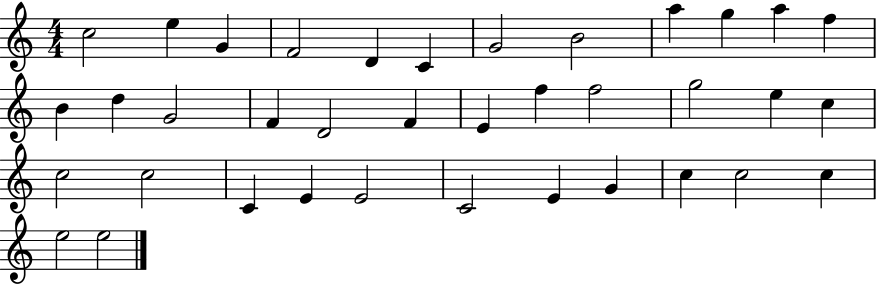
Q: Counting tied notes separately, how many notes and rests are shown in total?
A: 37